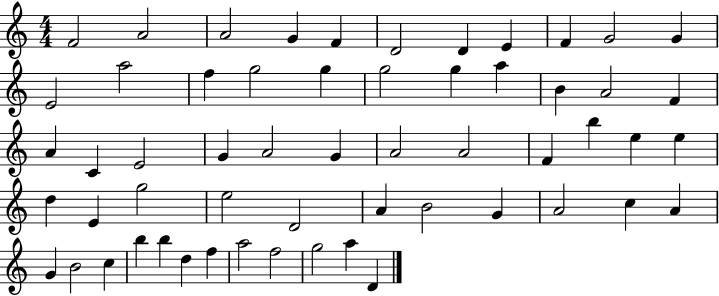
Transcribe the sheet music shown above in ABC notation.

X:1
T:
M:4/4
L:1/8
K:C
F4 A4 | A4 G2 F2 | D4 D2 E2 | F2 G4 G2 |
E4 a4 | f2 g4 g2 | g4 g2 a2 | B2 A4 F2 |
A2 C2 E4 | G2 A4 G2 | A4 A4 | F2 b2 e2 e2 |
d2 E2 g4 | e4 D4 | A2 B4 G2 | A4 c2 A2 |
G2 B4 c2 | b2 b2 d2 f2 | a4 f4 | g4 a2 D2 |]